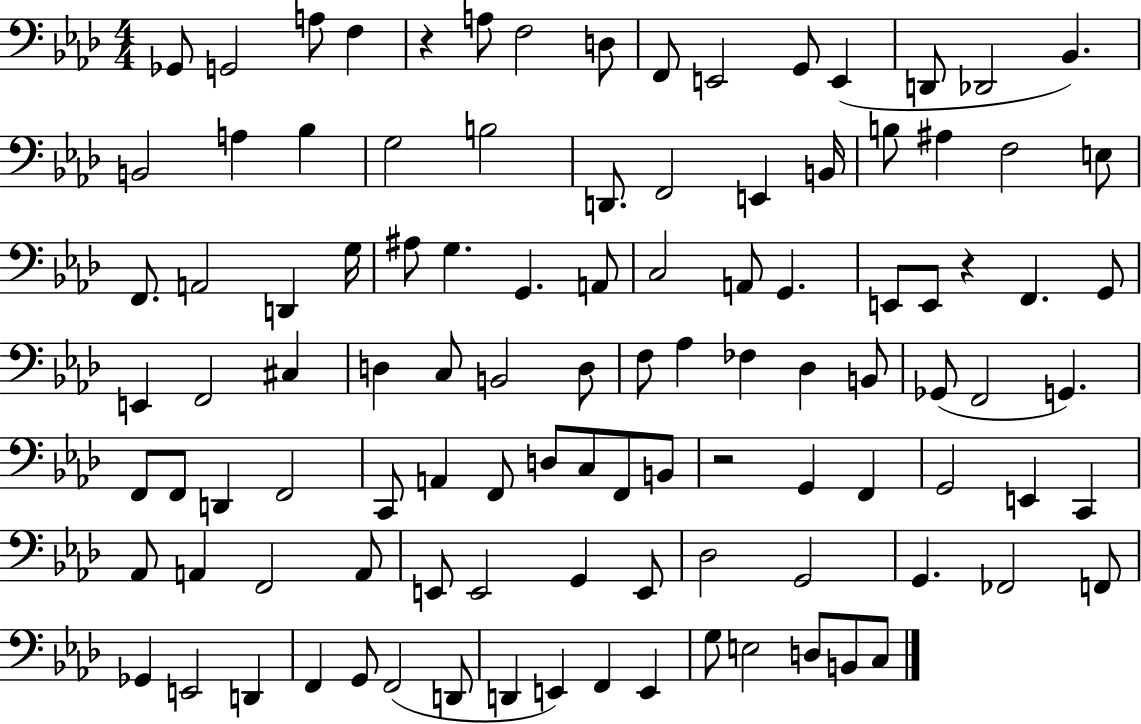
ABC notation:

X:1
T:
M:4/4
L:1/8
K:Ab clef=bass
_G,, =G,,4 =A, F,2 | z2 =A, F,4 =D, | F,, =E,,4 G,, (=E,,2 | =D,, _D,,4 B,,3) |
=B,,4 =A,2 _B,2 | G,4 =B,4 | =D,,3/2 F,,4 =E,,2 =B,,/2 | =B, ^A,2 F,4 =E, |
F,,3/2 =A,,4 =D,,2 G,/2 | ^A, G,3 G,,3 =A,, | C,4 =A,, G,,3 | =E,, =E,, z2 F,,3 G,, |
=E,,2 F,,4 ^C,2 | =D,2 C, =B,,4 =D, | F, A,2 _F,2 D,2 =B,, | (_G,, F,,4 =G,,3) |
F,, F,, =D,,2 F,,4 | C,, =A,,2 F,, =D, C, F,, =B,, | z4 G,,2 F,,2 | G,,4 =E,,2 C,,2 |
A,, =A,,2 F,,4 =A,, | =E,, =E,,4 G,,2 =E,, | D,4 G,,4 | G,,3 _F,,4 =F,, |
_G,,2 =E,,4 =D,,2 | F,,2 G,, (F,,4 =D,, | =D,,2 =E,,2) F,,2 =E,,2 | G, =E,4 =D, =B,, C, |]